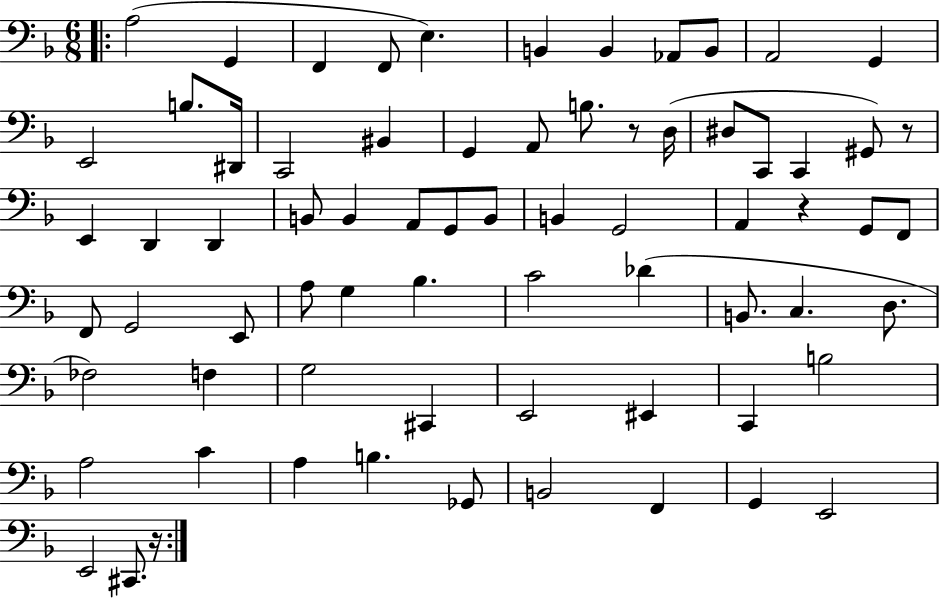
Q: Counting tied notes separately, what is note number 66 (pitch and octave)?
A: E2